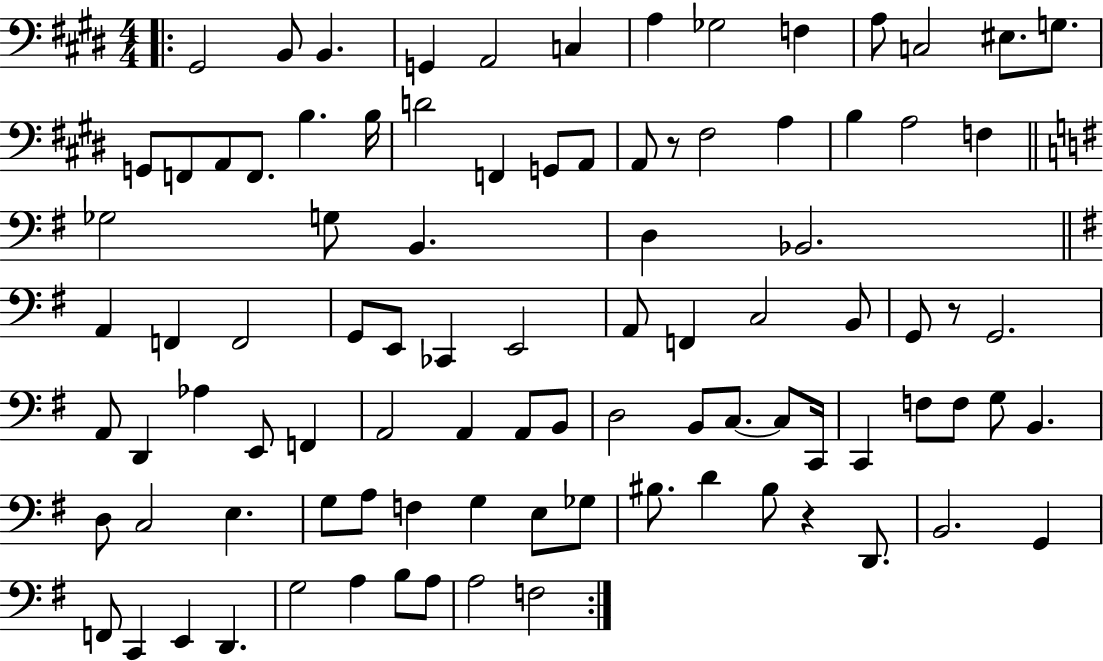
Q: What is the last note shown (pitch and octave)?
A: F3